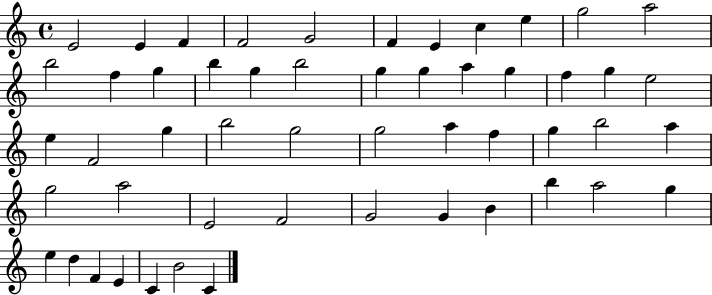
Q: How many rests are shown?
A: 0